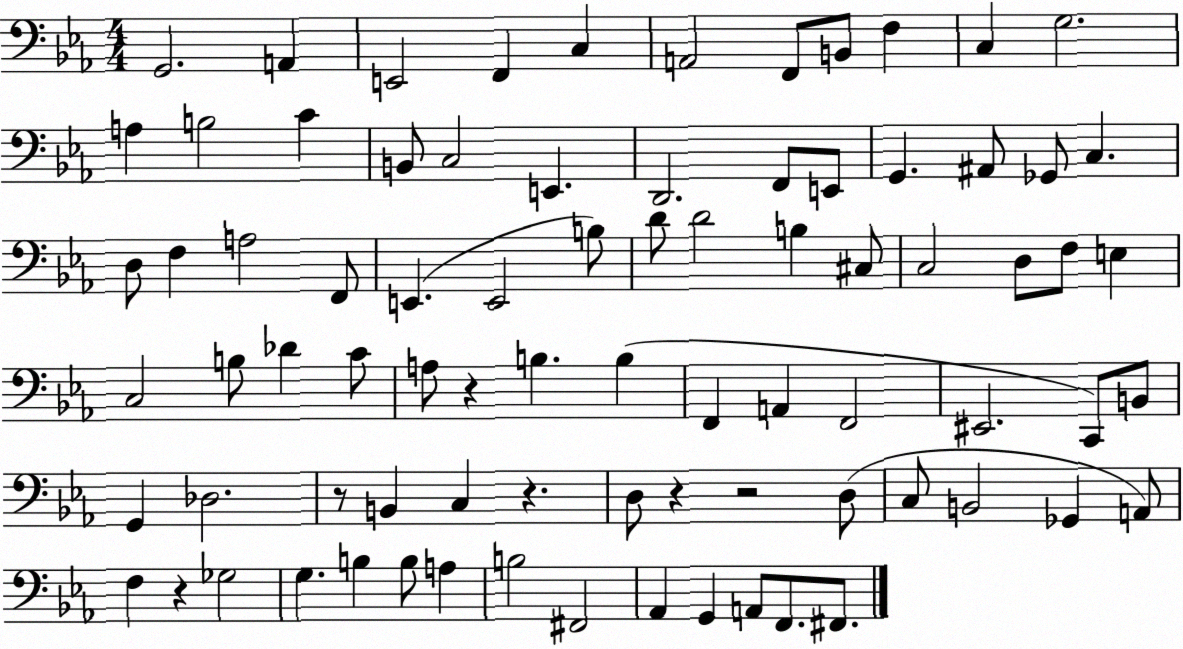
X:1
T:
M:4/4
L:1/8
K:Eb clef=bass
G,,6 =A,,2 | =E,,4 F,,2 C,2 | =A,,4 F,, =B,, F,2 | C,2 G,6 |
=A,2 =B,4 C2 | =B,, C,4 =E,,3 | D,,6 F,, =E,, | G,,3 ^A,, _G,, C,3 |
D, F,2 =A,4 F,, | (=E,,3 =E,,4 =B,) | D D4 =B,2 ^C, | C,4 D, F, =E,2 |
C,4 =B, _D2 C | =A, z2 =B,3 (=B,2 | F,,2 =A,,2 F,,4 | ^E,,6 C,,) =B,, |
G,,2 _D,6 | z =B,,2 C,2 z3 | D, z2 z4 (D, | C, =B,,4 _G,,2 =A,,) |
F,2 z2 _G,4 | G,3 =B,2 =B, =A,2 | =B,4 ^F,,4 | A,,2 G,,2 =A,, F,,3/2 ^F,,3/2 |]